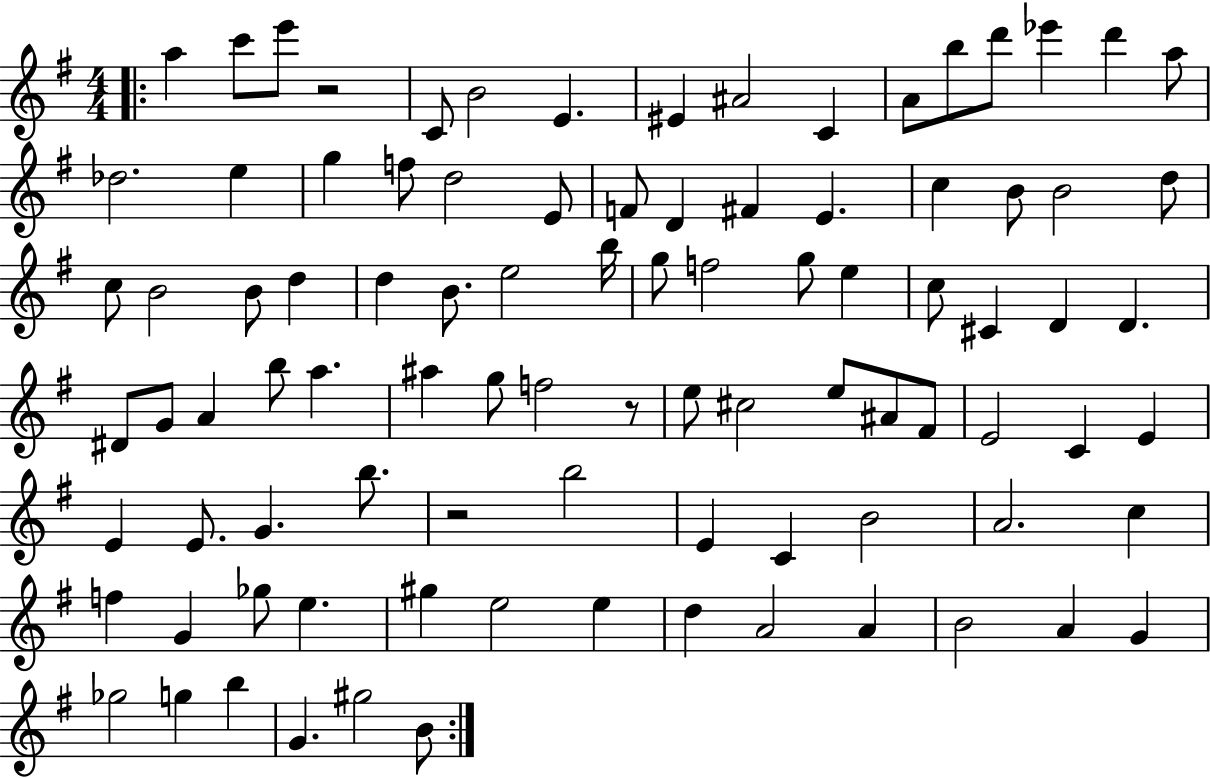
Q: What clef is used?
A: treble